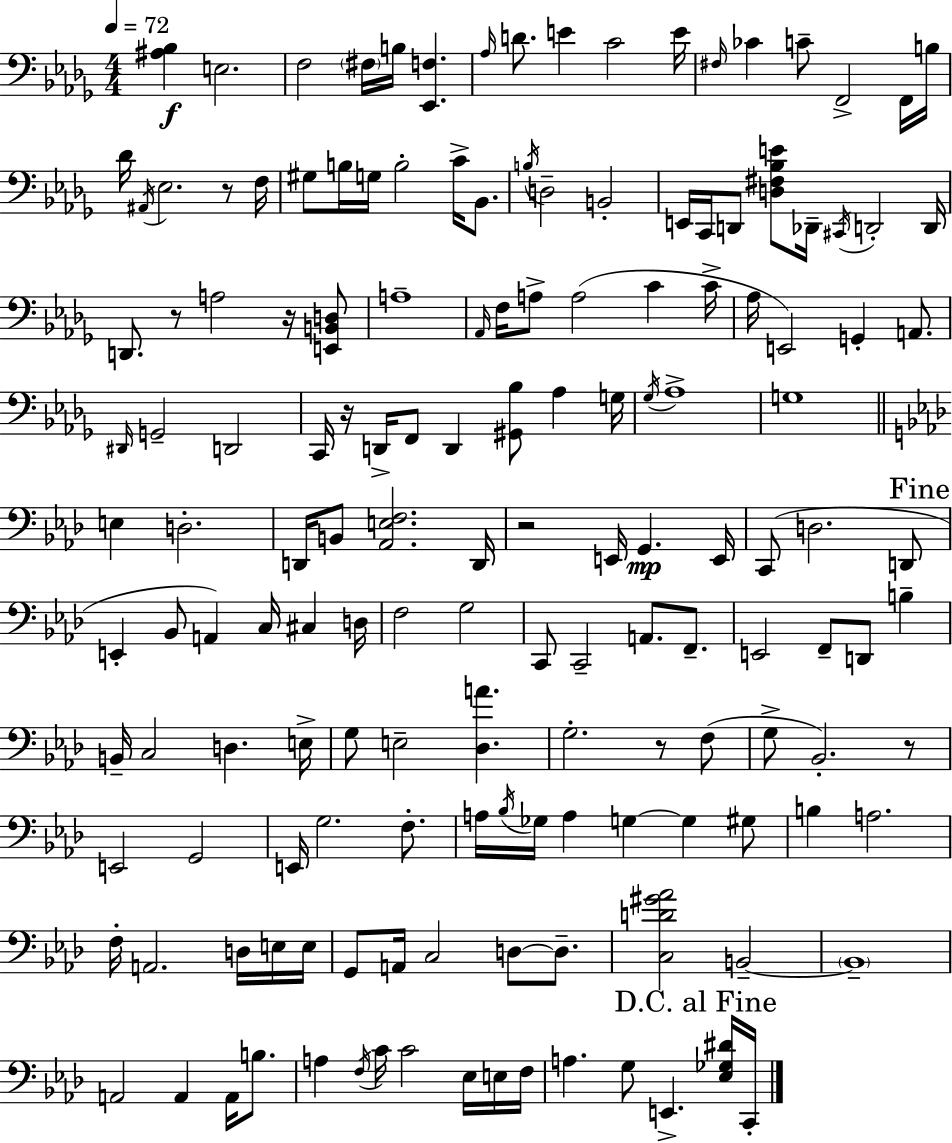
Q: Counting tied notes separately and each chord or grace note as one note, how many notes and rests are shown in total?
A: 154